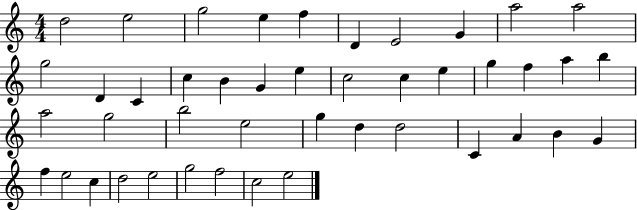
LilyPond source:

{
  \clef treble
  \numericTimeSignature
  \time 4/4
  \key c \major
  d''2 e''2 | g''2 e''4 f''4 | d'4 e'2 g'4 | a''2 a''2 | \break g''2 d'4 c'4 | c''4 b'4 g'4 e''4 | c''2 c''4 e''4 | g''4 f''4 a''4 b''4 | \break a''2 g''2 | b''2 e''2 | g''4 d''4 d''2 | c'4 a'4 b'4 g'4 | \break f''4 e''2 c''4 | d''2 e''2 | g''2 f''2 | c''2 e''2 | \break \bar "|."
}